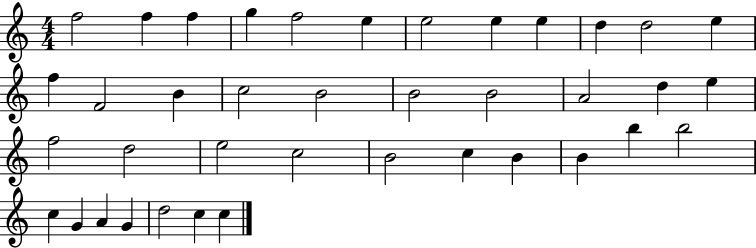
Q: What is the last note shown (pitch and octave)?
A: C5